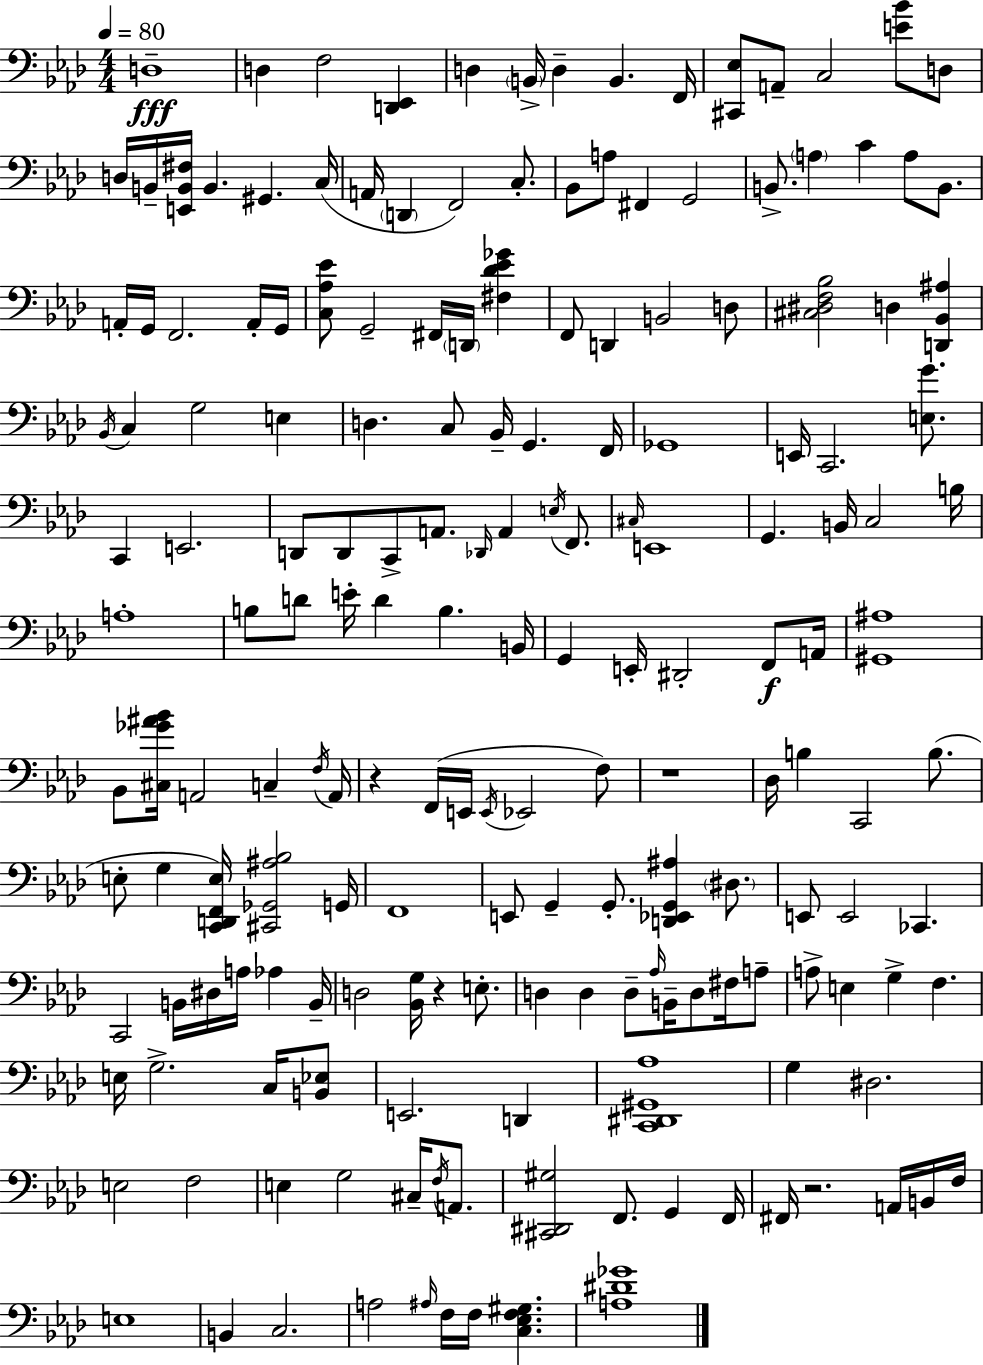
D3/w D3/q F3/h [D2,Eb2]/q D3/q B2/s D3/q B2/q. F2/s [C#2,Eb3]/e A2/e C3/h [E4,Bb4]/e D3/e D3/s B2/s [E2,B2,F#3]/s B2/q. G#2/q. C3/s A2/s D2/q F2/h C3/e. Bb2/e A3/e F#2/q G2/h B2/e. A3/q C4/q A3/e B2/e. A2/s G2/s F2/h. A2/s G2/s [C3,Ab3,Eb4]/e G2/h F#2/s D2/s [F#3,Db4,Eb4,Gb4]/q F2/e D2/q B2/h D3/e [C#3,D#3,F3,Bb3]/h D3/q [D2,Bb2,A#3]/q {Bb2/s} C3/q G3/h E3/q D3/q. C3/e Bb2/s G2/q. F2/s Gb2/w E2/s C2/h. [E3,G4]/e. C2/q E2/h. D2/e D2/e C2/e A2/e. {Db2/s} A2/q {E3/s} F2/e. {C#3/s} E2/w G2/q. B2/s C3/h B3/s A3/w B3/e D4/e E4/s D4/q B3/q. B2/s G2/q E2/s D#2/h F2/e A2/s [G#2,A#3]/w Bb2/e [C#3,Gb4,A#4,Bb4]/s A2/h C3/q {F3/s} A2/s R/q F2/s E2/s {E2/s} Eb2/h F3/e R/w Db3/s B3/q C2/h B3/e. E3/e G3/q [C2,D2,F2,E3]/s [C#2,Gb2,A#3,Bb3]/h G2/s F2/w E2/e G2/q G2/e. [D2,Eb2,G2,A#3]/q D#3/e. E2/e E2/h Cb2/q. C2/h B2/s D#3/s A3/s Ab3/q B2/s D3/h [Bb2,G3]/s R/q E3/e. D3/q D3/q D3/e {Ab3/s} B2/s D3/e F#3/s A3/e A3/e E3/q G3/q F3/q. E3/s G3/h. C3/s [B2,Eb3]/e E2/h. D2/q [C2,D#2,G#2,Ab3]/w G3/q D#3/h. E3/h F3/h E3/q G3/h C#3/s {F3/s} A2/e. [C#2,D#2,G#3]/h F2/e. G2/q F2/s F#2/s R/h. A2/s B2/s F3/s E3/w B2/q C3/h. A3/h {A#3/s} F3/s F3/s [C3,Eb3,F3,G#3]/q. [A3,D#4,Gb4]/w